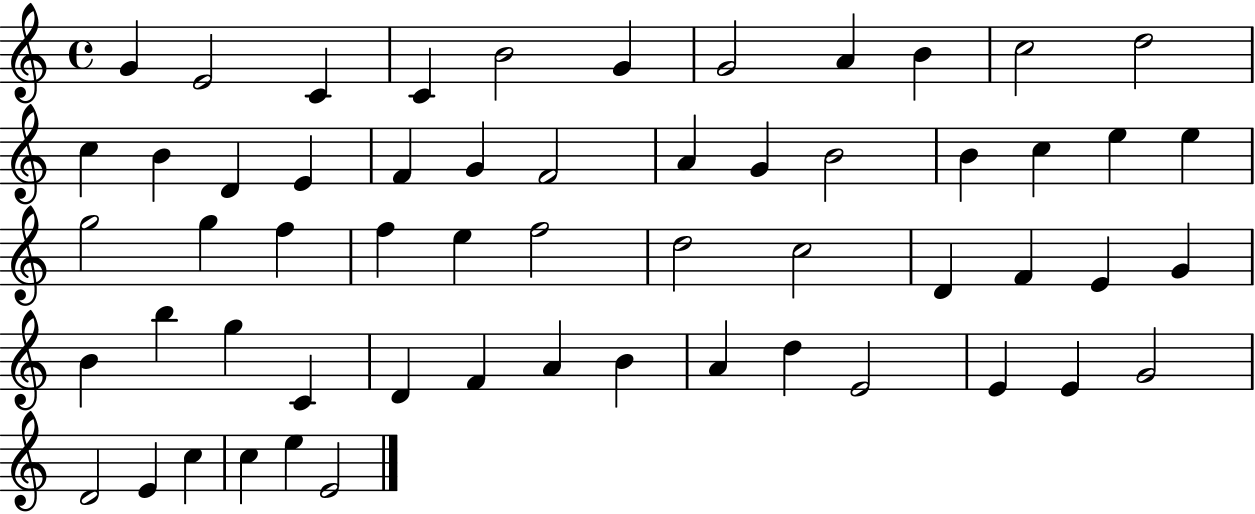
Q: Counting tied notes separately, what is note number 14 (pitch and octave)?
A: D4